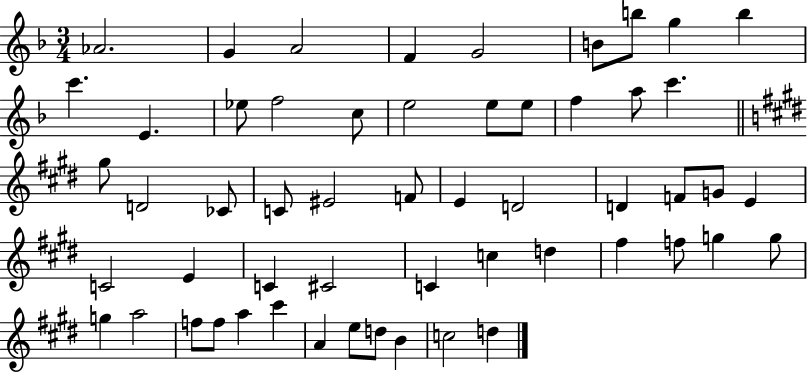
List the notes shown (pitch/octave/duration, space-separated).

Ab4/h. G4/q A4/h F4/q G4/h B4/e B5/e G5/q B5/q C6/q. E4/q. Eb5/e F5/h C5/e E5/h E5/e E5/e F5/q A5/e C6/q. G#5/e D4/h Cb4/e C4/e E#4/h F4/e E4/q D4/h D4/q F4/e G4/e E4/q C4/h E4/q C4/q C#4/h C4/q C5/q D5/q F#5/q F5/e G5/q G5/e G5/q A5/h F5/e F5/e A5/q C#6/q A4/q E5/e D5/e B4/q C5/h D5/q